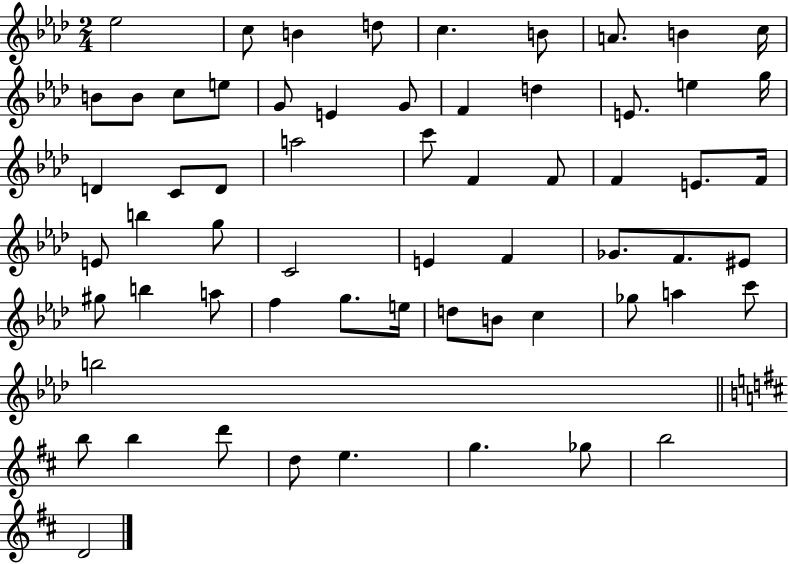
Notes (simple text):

Eb5/h C5/e B4/q D5/e C5/q. B4/e A4/e. B4/q C5/s B4/e B4/e C5/e E5/e G4/e E4/q G4/e F4/q D5/q E4/e. E5/q G5/s D4/q C4/e D4/e A5/h C6/e F4/q F4/e F4/q E4/e. F4/s E4/e B5/q G5/e C4/h E4/q F4/q Gb4/e. F4/e. E#4/e G#5/e B5/q A5/e F5/q G5/e. E5/s D5/e B4/e C5/q Gb5/e A5/q C6/e B5/h B5/e B5/q D6/e D5/e E5/q. G5/q. Gb5/e B5/h D4/h